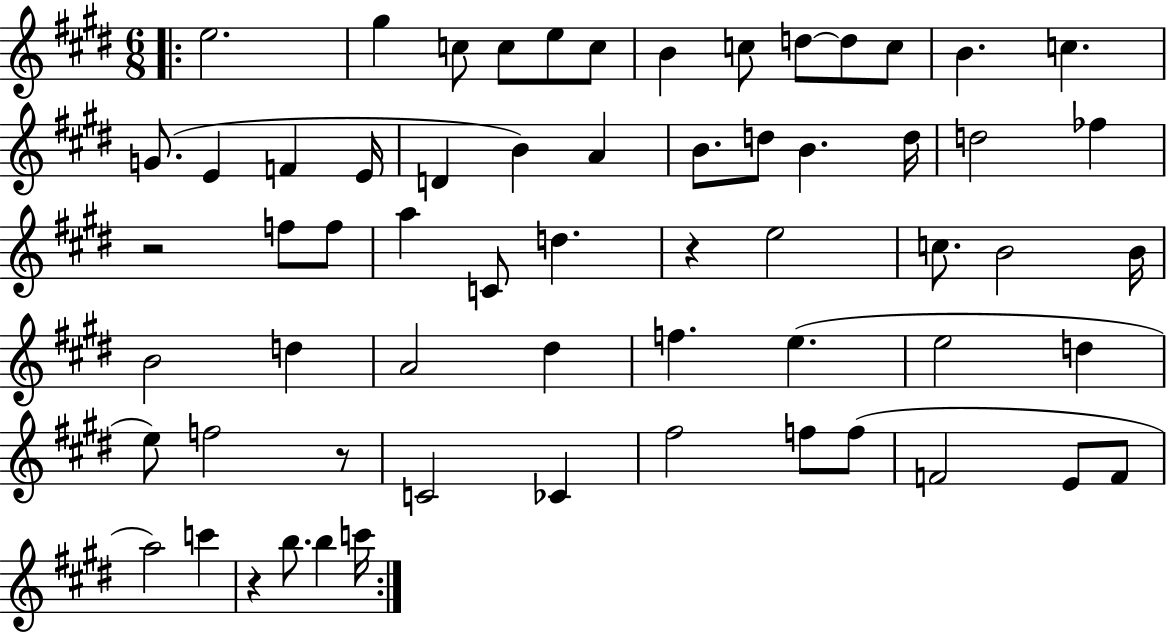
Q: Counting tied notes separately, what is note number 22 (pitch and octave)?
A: D5